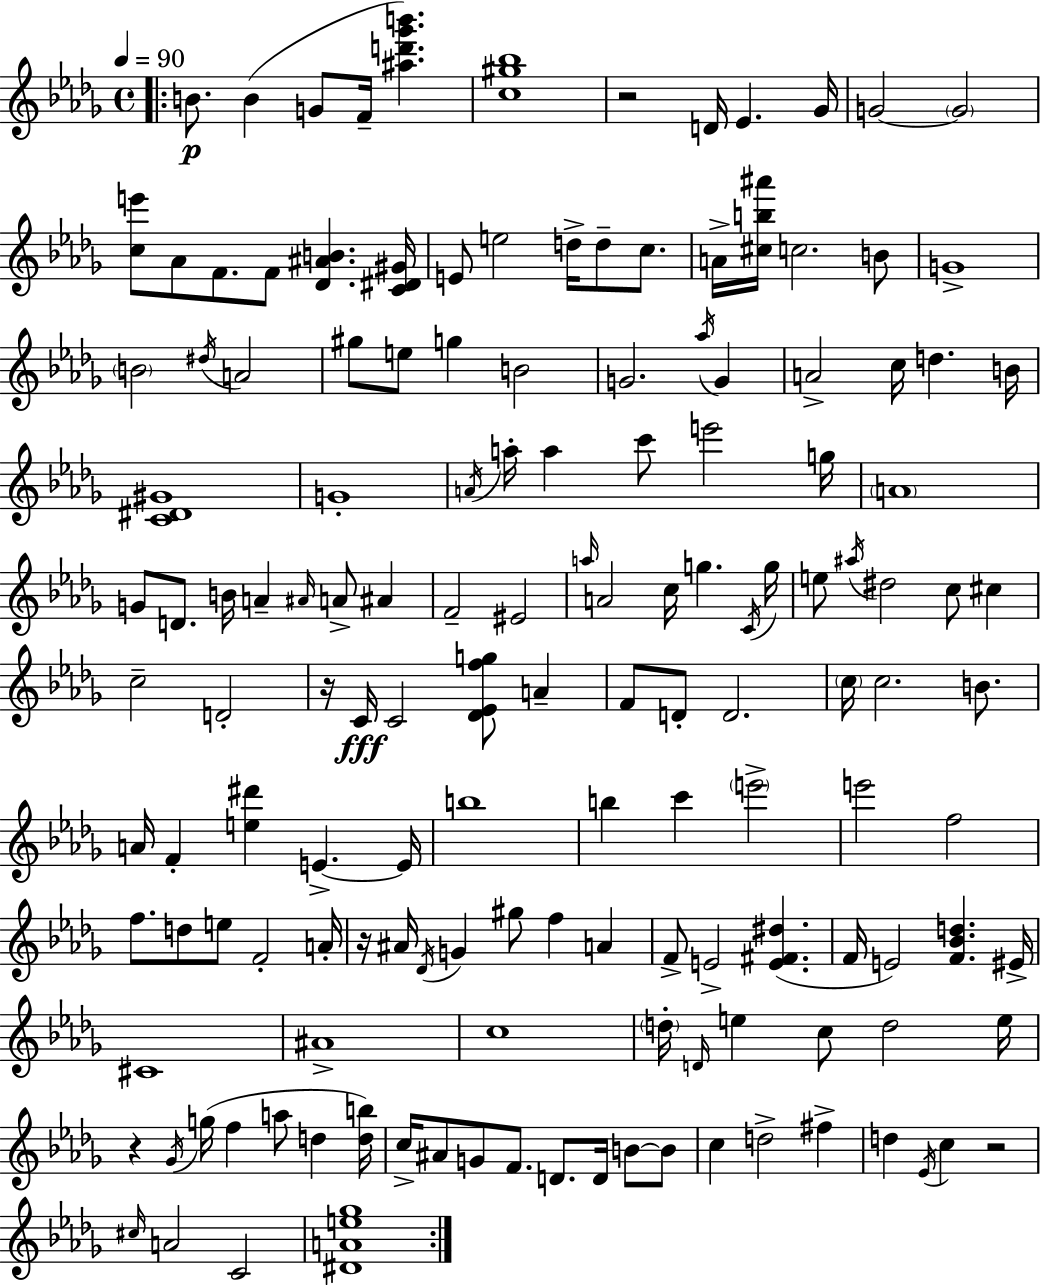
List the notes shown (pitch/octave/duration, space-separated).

B4/e. B4/q G4/e F4/s [A#5,D6,Gb6,B6]/q. [C5,G#5,Bb5]/w R/h D4/s Eb4/q. Gb4/s G4/h G4/h [C5,E6]/e Ab4/e F4/e. F4/e [Db4,A#4,B4]/q. [C4,D#4,G#4]/s E4/e E5/h D5/s D5/e C5/e. A4/s [C#5,B5,A#6]/s C5/h. B4/e G4/w B4/h {D#5/s} A4/h G#5/e E5/e G5/q B4/h G4/h. {Ab5/s} G4/q A4/h C5/s D5/q. B4/s [C4,D#4,G#4]/w G4/w {A4/s} A5/s A5/q C6/e E6/h G5/s A4/w G4/e D4/e. B4/s A4/q {A#4/s} A4/e A#4/q F4/h E#4/h {A5/s} A4/h C5/s G5/q. {C4/s} G5/s E5/e {A#5/s} D#5/h C5/e C#5/q C5/h D4/h R/s C4/s C4/h [Db4,Eb4,F5,G5]/e A4/q F4/e D4/e D4/h. C5/s C5/h. B4/e. A4/s F4/q [E5,D#6]/q E4/q. E4/s B5/w B5/q C6/q E6/h E6/h F5/h F5/e. D5/e E5/e F4/h A4/s R/s A#4/s {Db4/s} G4/q G#5/e F5/q A4/q F4/e E4/h [E4,F#4,D#5]/q. F4/s E4/h [F4,Bb4,D5]/q. E#4/s C#4/w A#4/w C5/w D5/s {D4/s} E5/q C5/e D5/h E5/s R/q {Gb4/s} G5/s F5/q A5/e D5/q [D5,B5]/s C5/s A#4/e G4/e F4/e. D4/e. D4/s B4/e B4/e C5/q D5/h F#5/q D5/q {Eb4/s} C5/q R/h {C#5/s} A4/h C4/h [D#4,A4,E5,Gb5]/w